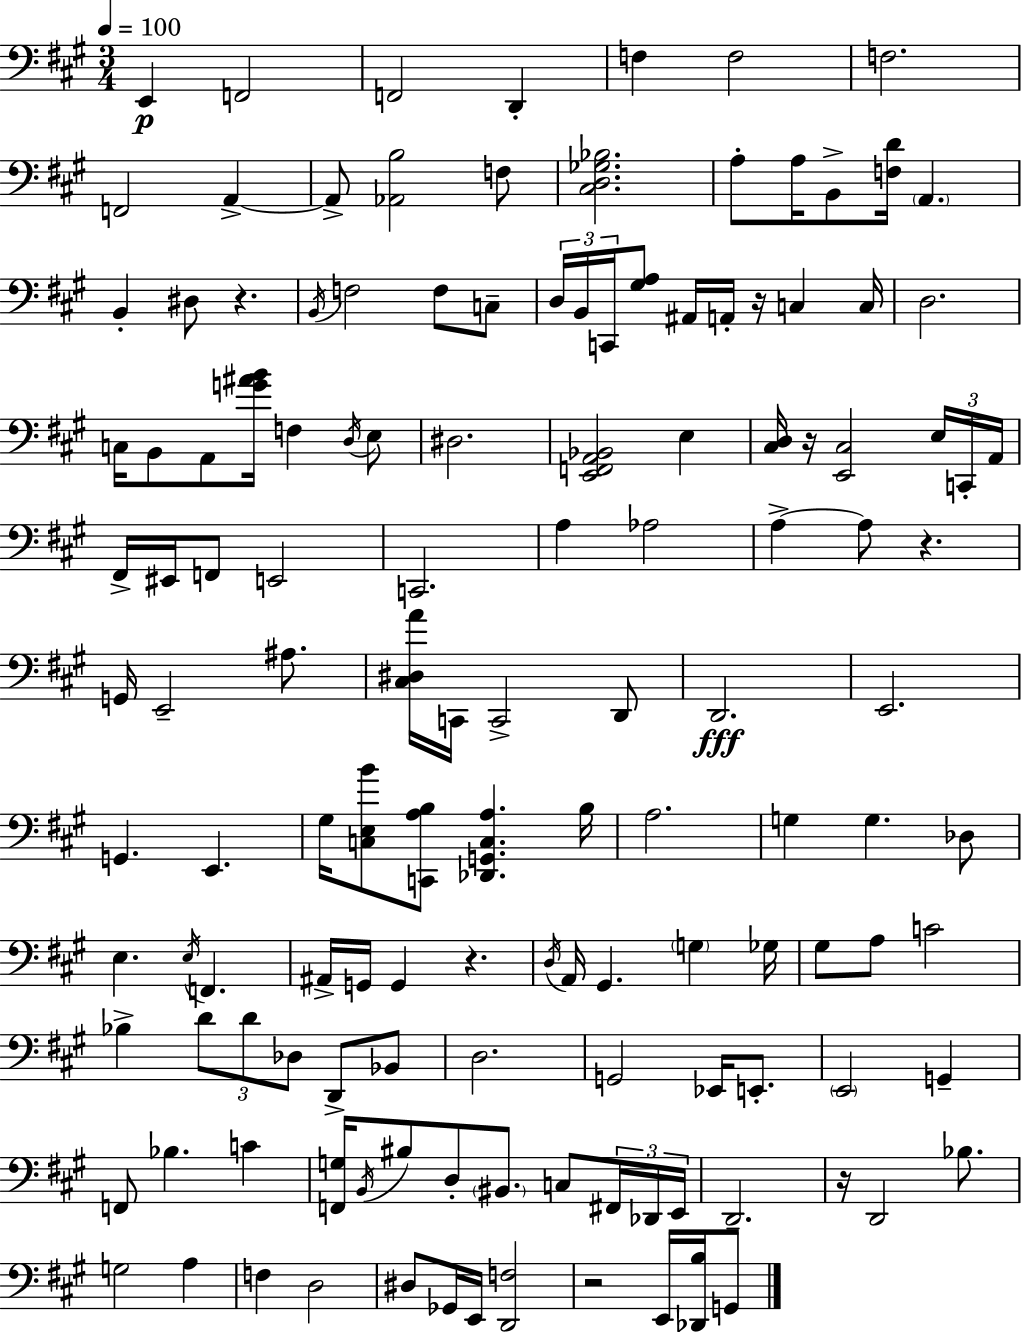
X:1
T:
M:3/4
L:1/8
Q:1/4=100
K:A clef=bass
!p!E,,2 =F,,4 | =F,,4 .D,,2 | =F,2 =F,4 | =F,6 |
=F,,4 !accent!A,,2- | !accent!A,, [_A,,B,]4 =F, | [C,D,_G,_B,]6 | .A, A,/2 !accent!B,, [=F,D]/2 A,,3 |
.B,,2 ^D, z3 | {/B,,/2} =F,4 =F, !tenuto!=C, | (3D,/2 B,,/2 =C,,/2 [G,A,] ^A,,/2 .=A,,/2 z/2 =C,2 =C,/2 | D,6 |
=C,/2 B,, A,, [=G^AB]/2 =F,2 {/D,/2} E, | ^D,6 | [E,,=F,,A,,_B,,]4 E,2 | [C,D,]/2 z/2 [E,,C,]4 (3E,/2 .=C,,/2 A,,/2 |
!accent!F,,/2 ^E,,/2 =F,, =E,,4 | =C,,6 | A,2 _A,4 | !accent!A,2- A, z3 |
=G,,/2 !tenuto!E,,4 ^A,3/2 | [C,^D,A]/2 =C,,/2 !accent!=C,,4 =D,, | !fff!D,,6 | E,,6 |
=G,,3 E,,3 | G,/2 [=C,E,B] [=C,,A,B,] [_D,,=G,,=C,A,]3 B,/2 | A,6 | =G,2 =G,3 _D, |
E,3 {/E,/2} =F,,3 | !accent!^A,,/2 =G,,/2 =G,,2 z3 | {/D,/2} A,,/2 G,,3 =G,2 _G,/2 | G, A, =C4 |
!accent!_B,2 (3D D _D, !accent!=D,, _B,, | D,6 | =G,,4 _E,,/2 .=E,,3/2 | E,,4 !tenuto!=G,,2 |
=F,, _B,3 =C2 | [=F,,=G,]/2 {/B,,/2} ^B, .D, ^B,,3/2 =C, (3^F,,/2 _D,,/2 E,,/2 | !tenuto!D,,6 | z/2 D,,4 _B,3/2 |
=G,4 A,2 | =F,2 D,4 | ^D, _G,,/2 E,,/2 [=D,,=F,]4 | z4 E,,/2 [_D,,B,]/2 =G,, |]